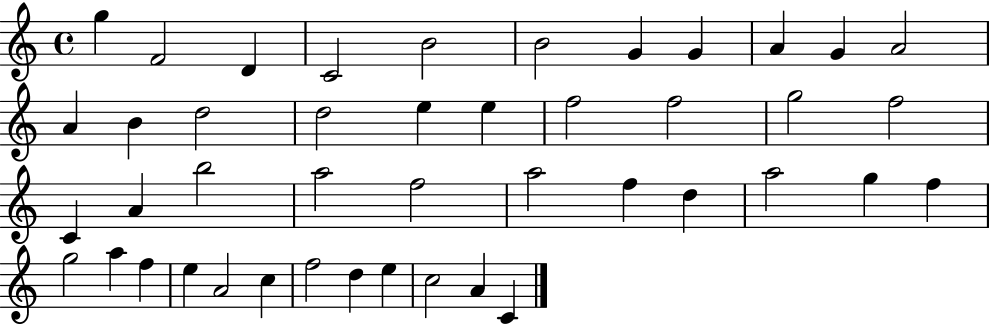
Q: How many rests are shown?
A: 0